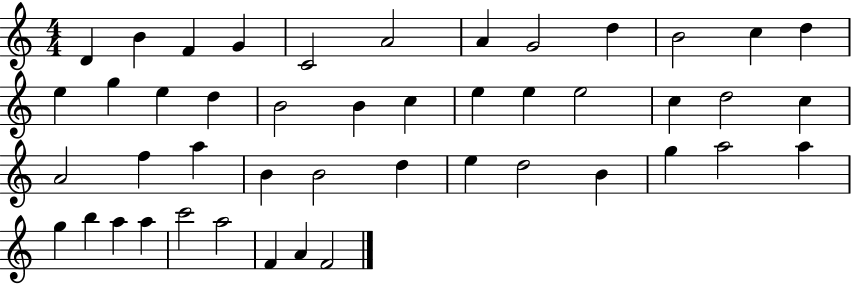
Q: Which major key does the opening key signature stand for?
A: C major